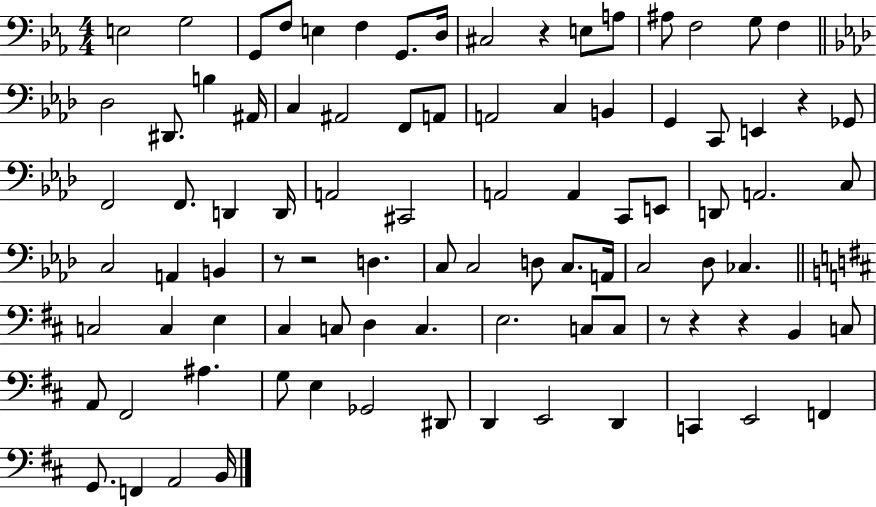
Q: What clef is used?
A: bass